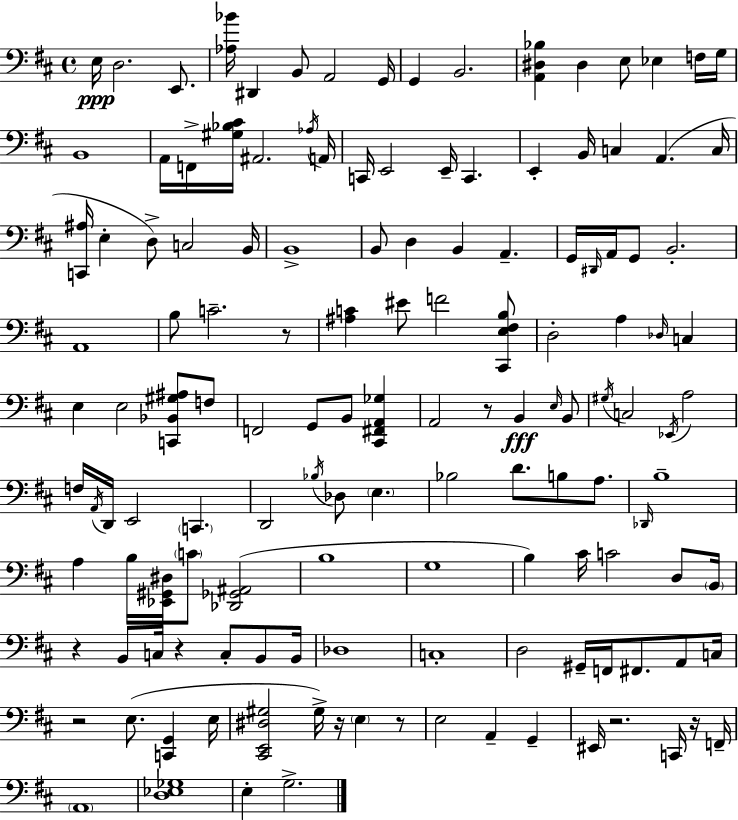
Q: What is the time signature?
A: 4/4